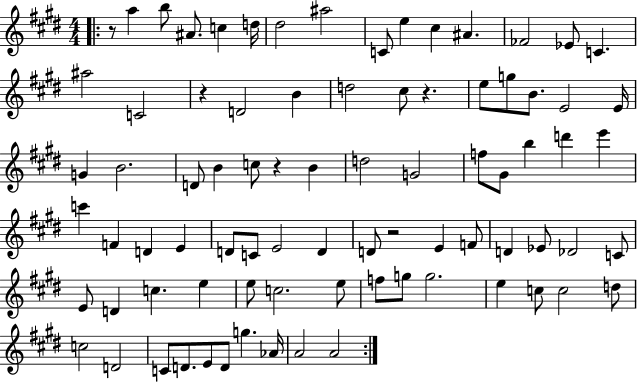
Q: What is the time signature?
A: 4/4